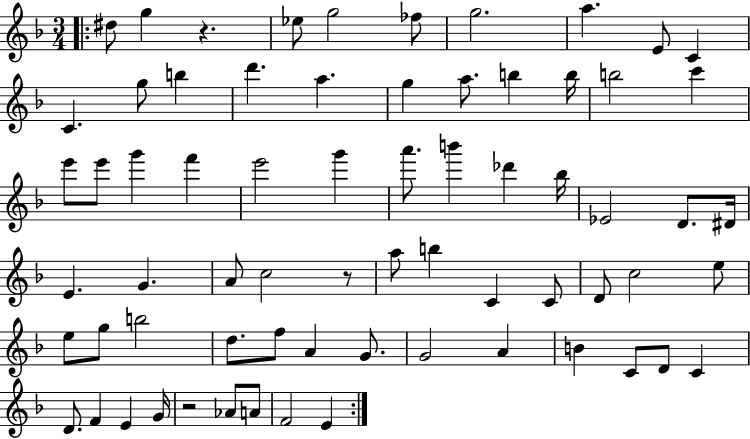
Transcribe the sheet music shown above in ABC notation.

X:1
T:
M:3/4
L:1/8
K:F
|: ^d g2 z3 | _e g4 _f | g6 | a3 E C2 |
C3 g =b2 | d'3 a3 | g2 a3/2 =b2 =b/2 | =b4 c'2 |
e' e' g'2 f'2 | e'4 g'2 | a'3/2 =b'2 _d'2 _b/2 | _E4 D3/2 ^D/2 |
E3 G3 | A c4 z | a =b2 C2 C | D c4 e |
e g =b4 | d3/2 f A2 G3/2 | G4 A2 | =B2 C D C2 |
D3/2 F2 E2 G/2 | z4 _A =A | F4 E2 :|